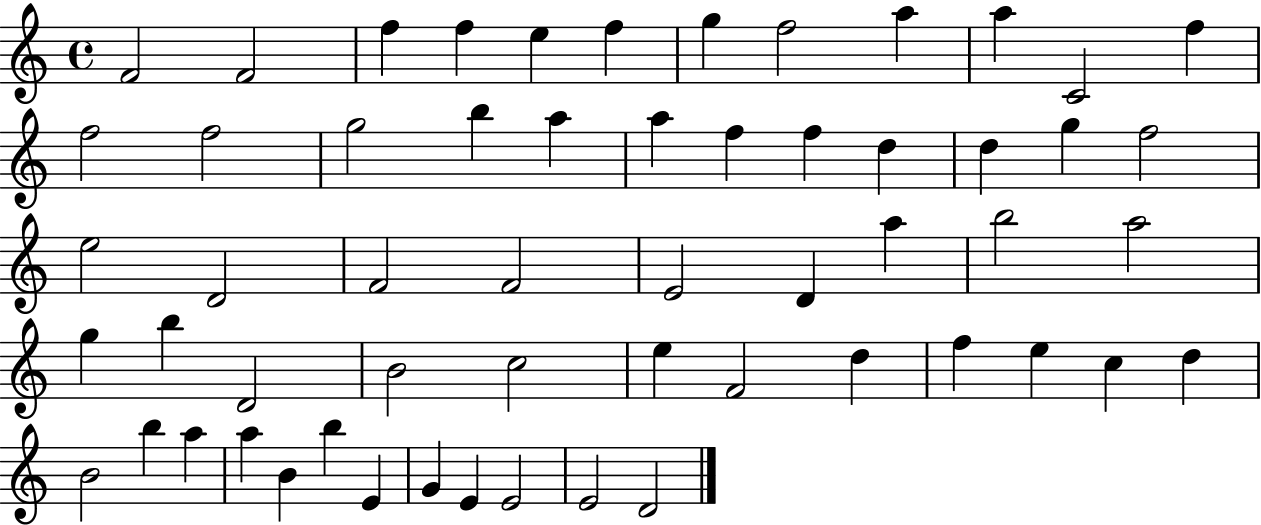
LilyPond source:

{
  \clef treble
  \time 4/4
  \defaultTimeSignature
  \key c \major
  f'2 f'2 | f''4 f''4 e''4 f''4 | g''4 f''2 a''4 | a''4 c'2 f''4 | \break f''2 f''2 | g''2 b''4 a''4 | a''4 f''4 f''4 d''4 | d''4 g''4 f''2 | \break e''2 d'2 | f'2 f'2 | e'2 d'4 a''4 | b''2 a''2 | \break g''4 b''4 d'2 | b'2 c''2 | e''4 f'2 d''4 | f''4 e''4 c''4 d''4 | \break b'2 b''4 a''4 | a''4 b'4 b''4 e'4 | g'4 e'4 e'2 | e'2 d'2 | \break \bar "|."
}